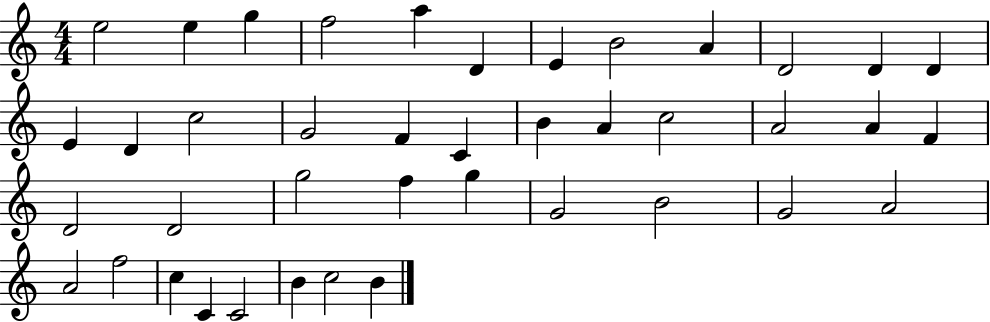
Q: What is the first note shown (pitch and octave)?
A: E5